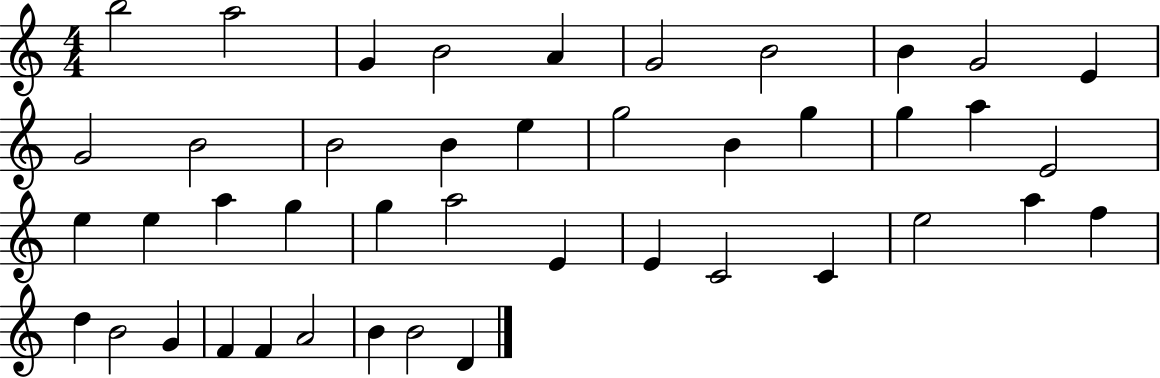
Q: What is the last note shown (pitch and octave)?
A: D4